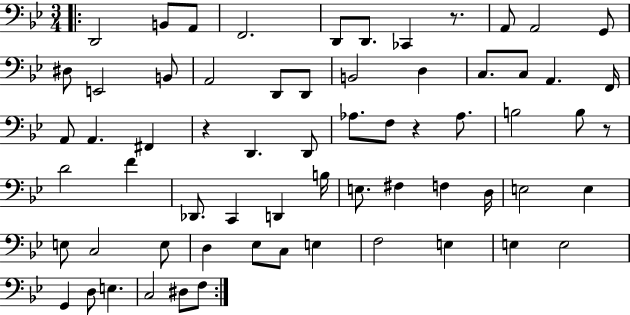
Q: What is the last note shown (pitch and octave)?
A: F3